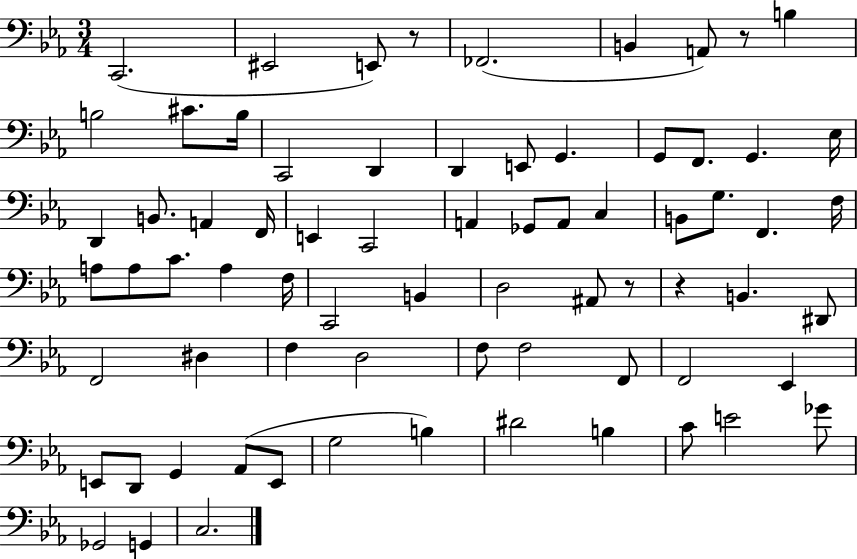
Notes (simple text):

C2/h. E#2/h E2/e R/e Fb2/h. B2/q A2/e R/e B3/q B3/h C#4/e. B3/s C2/h D2/q D2/q E2/e G2/q. G2/e F2/e. G2/q. Eb3/s D2/q B2/e. A2/q F2/s E2/q C2/h A2/q Gb2/e A2/e C3/q B2/e G3/e. F2/q. F3/s A3/e A3/e C4/e. A3/q F3/s C2/h B2/q D3/h A#2/e R/e R/q B2/q. D#2/e F2/h D#3/q F3/q D3/h F3/e F3/h F2/e F2/h Eb2/q E2/e D2/e G2/q Ab2/e E2/e G3/h B3/q D#4/h B3/q C4/e E4/h Gb4/e Gb2/h G2/q C3/h.